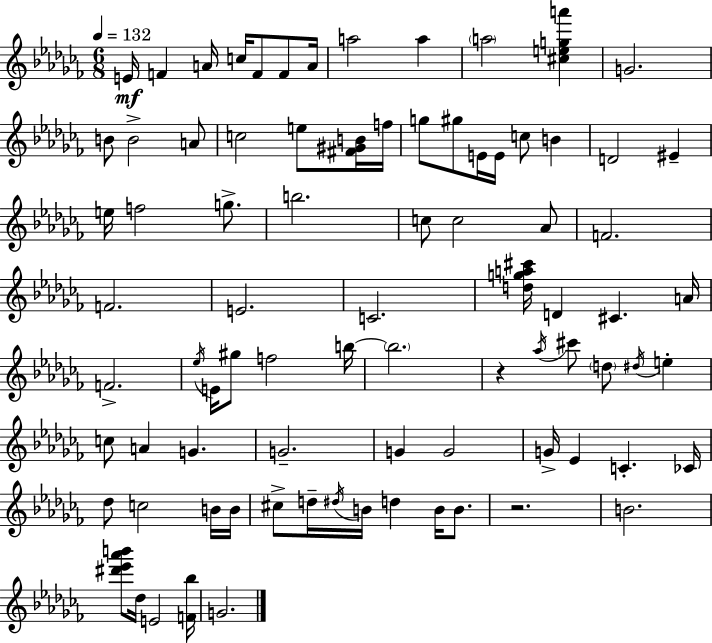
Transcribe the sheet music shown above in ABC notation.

X:1
T:
M:6/8
L:1/8
Q:1/4=132
K:Abm
!mf!=E/2 =F2 =A/2 =c/2 =F =F =A/2 | =a4 =a2 | =a4 [^c=e=g=a']2 | =G6 |
=B !accent!=B4 =A | =c4 =e [^F^G=B]/2 =f/2 | =g ^g =E/2 =E/2 =c =B2 | =D4 !tenuto!^E2 |
=e/2 =f4 !accent!=g3/2 | =b6 | =c =c4 A | =F6 |
=F6 | =E6 | =C6 | [=d=g=a^c']/2 =D2 ^C3 =A/2 |
!accent!=F6 | {/e/2} =E/2 ^g =f4 =b/2- | =b6 | z2 {/a/2} ^c' =d {/^d/2} .=e2 |
=c =A2 =G3 | !tenuto!=G6 | =G2 =G4 | !accent!=G/2 E2 .=C3 _C/2 |
d =c4 =B/2 =B/2 | !accent!^c !tenuto!=d/2 {/^d/2} =B/2 =d2 =B/2 =B3/2 | z6 | =B6 |
[^d'e'a'=b'] _d/2 =E4 [=F_b]/2 | =G6 |]